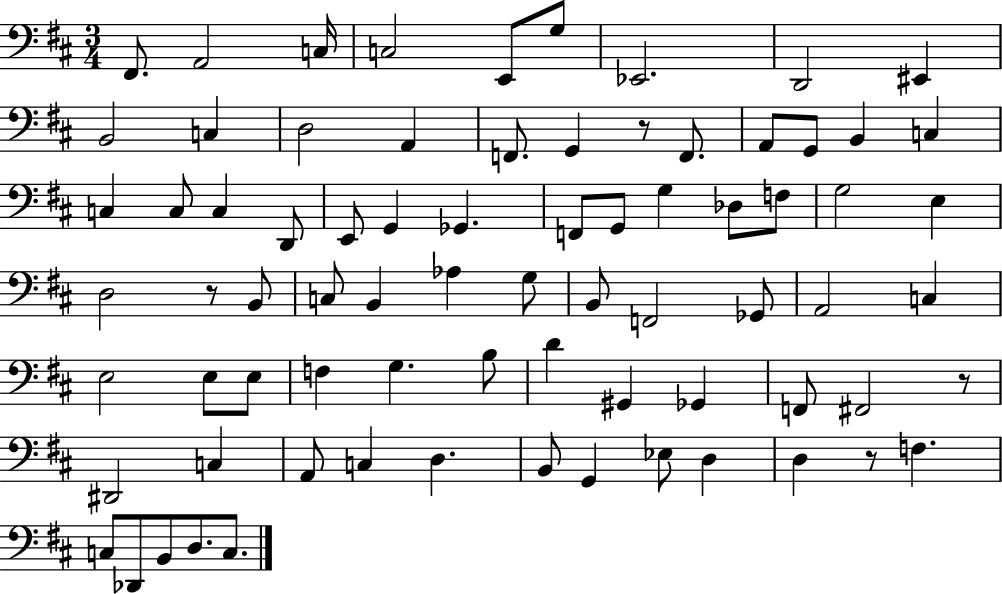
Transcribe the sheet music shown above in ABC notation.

X:1
T:
M:3/4
L:1/8
K:D clef=bass
F,,3/2 A,,4 =C,/2 | =C,4 E,, G, | _E,,6 | D,,4 ^E,,2 |
B,,4 =C,2 | D,4 A,,2 | =F,,3/2 G,,2 z =F,,3/2 | A,, G,, B,,2 =C,2 |
=C,2 =C, =C,2 D,, | E,, G,,2 _G,,3 | =F,, G,, G,2 _D, =F, | G,4 E,2 |
D,4 z B,, | =C, B,,2 _A,2 G, | B,, =F,,4 _G,, | A,,4 =C,2 |
E,4 E, E, | =F,2 G,3 B, | D2 ^G,,2 _G,,2 | =F,, ^F,,4 z |
^D,,4 =C,2 | A,, =C,2 D,3 | B,, G,,2 _E, D,2 | D,2 z =F,3 |
=C, _D,, B,, =D,3/2 =C,3/2 |]